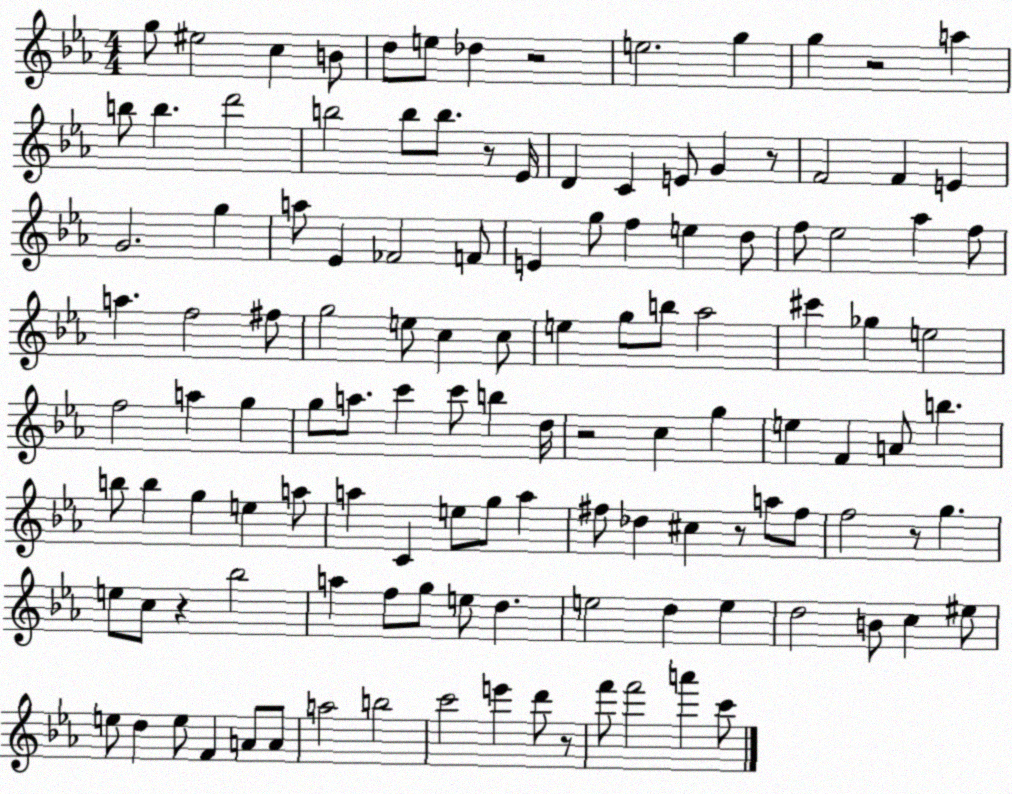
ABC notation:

X:1
T:
M:4/4
L:1/8
K:Eb
g ^e4 c2 =B | d =e _d2 z4 | =e6 g2 | g2 z4 =a2 |
=b =b3 d'4 | =b4 =b =b3/2 z E/2 | D2 C2 =E G2 z | F4 F2 =E2 |
G6 g2 | =a E2 _F4 =F | =E2 g f2 =e2 d | f e4 a2 f |
=a3 f4 ^f | g4 =e c2 c | =e2 g =b a4 | ^c'2 _g2 =e4 |
f4 =a2 g2 | g =a3/2 c'2 c' =b2 d/2 | z4 c2 g2 | =e2 F2 =A =b3 |
=b =b2 g2 =e2 =a | =a2 C2 =e g =a2 | ^f _d2 ^c2 z =a ^f | f4 z g3 |
=e c z2 b4 | =a2 f g =e d3 | =e4 d2 =e2 | d4 =B c2 ^e |
=e d2 =e F2 =A =A | =a4 =b4 | c'4 =e'2 d' z | f' f'4 =a'2 c' |]